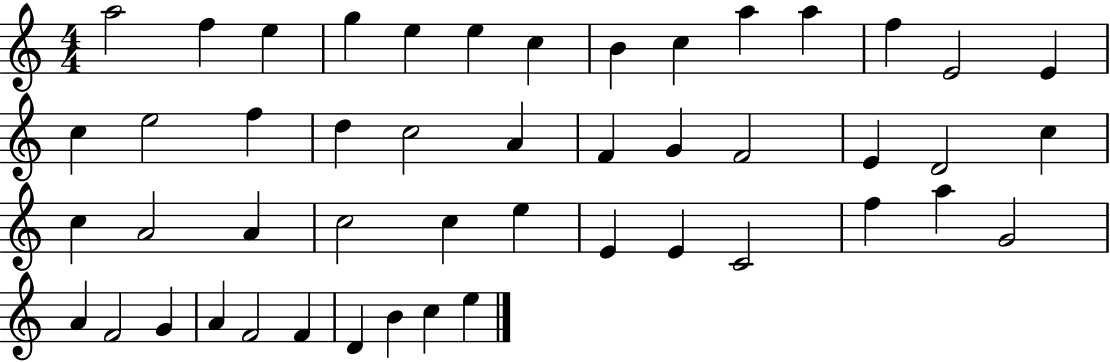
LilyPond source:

{
  \clef treble
  \numericTimeSignature
  \time 4/4
  \key c \major
  a''2 f''4 e''4 | g''4 e''4 e''4 c''4 | b'4 c''4 a''4 a''4 | f''4 e'2 e'4 | \break c''4 e''2 f''4 | d''4 c''2 a'4 | f'4 g'4 f'2 | e'4 d'2 c''4 | \break c''4 a'2 a'4 | c''2 c''4 e''4 | e'4 e'4 c'2 | f''4 a''4 g'2 | \break a'4 f'2 g'4 | a'4 f'2 f'4 | d'4 b'4 c''4 e''4 | \bar "|."
}